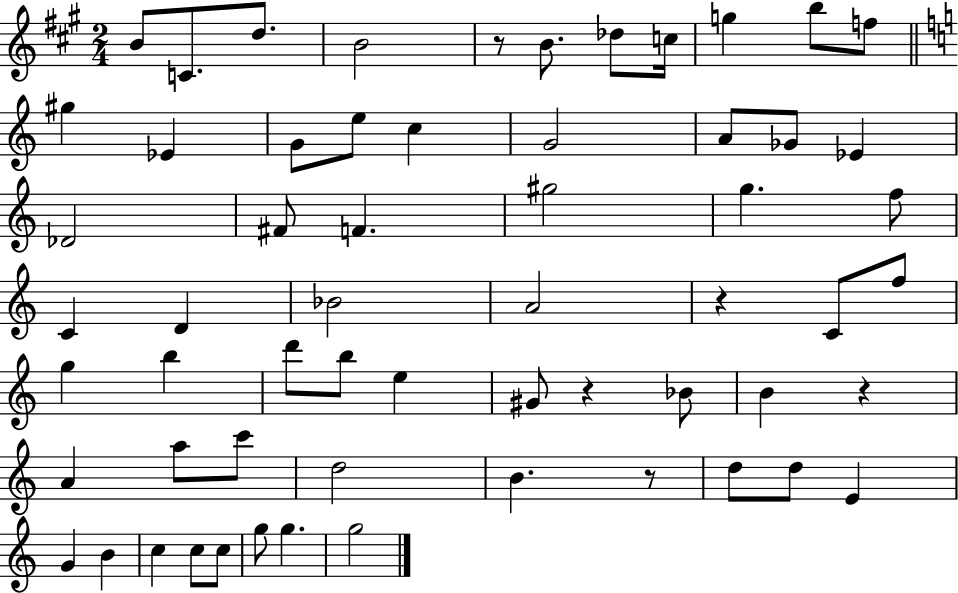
B4/e C4/e. D5/e. B4/h R/e B4/e. Db5/e C5/s G5/q B5/e F5/e G#5/q Eb4/q G4/e E5/e C5/q G4/h A4/e Gb4/e Eb4/q Db4/h F#4/e F4/q. G#5/h G5/q. F5/e C4/q D4/q Bb4/h A4/h R/q C4/e F5/e G5/q B5/q D6/e B5/e E5/q G#4/e R/q Bb4/e B4/q R/q A4/q A5/e C6/e D5/h B4/q. R/e D5/e D5/e E4/q G4/q B4/q C5/q C5/e C5/e G5/e G5/q. G5/h